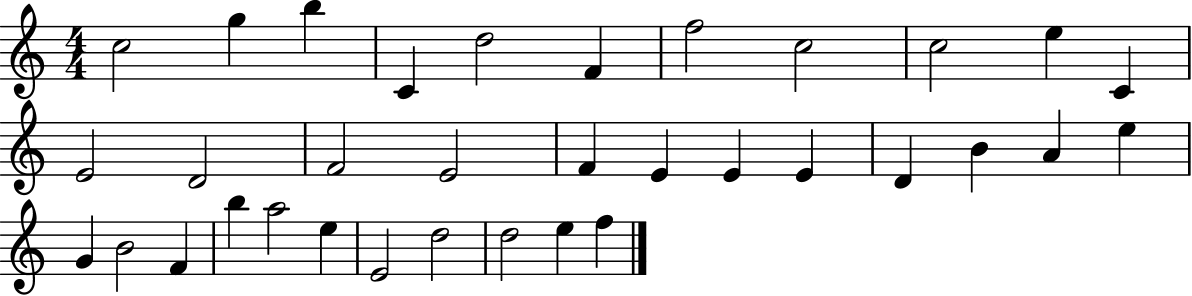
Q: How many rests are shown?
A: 0